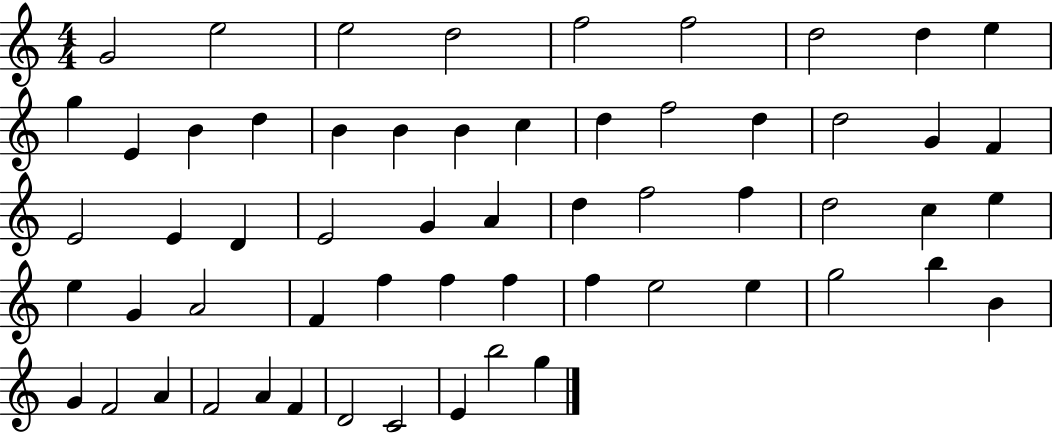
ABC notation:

X:1
T:
M:4/4
L:1/8
K:C
G4 e4 | e4 d4 | f4 f4 | d4 d2 e2 |
g2 E2 B2 d2 | B2 B2 B2 c2 | d2 f4 d2 | d4 G2 F2 |
E4 E2 D2 | E4 G2 A2 | d2 f4 f2 | d4 c2 e2 |
e2 G2 A4 | F2 f2 f2 f2 | f2 e4 e2 | g4 b2 B2 |
G2 F4 A2 | F4 A2 F2 | D4 C4 | E2 b4 g2 |]